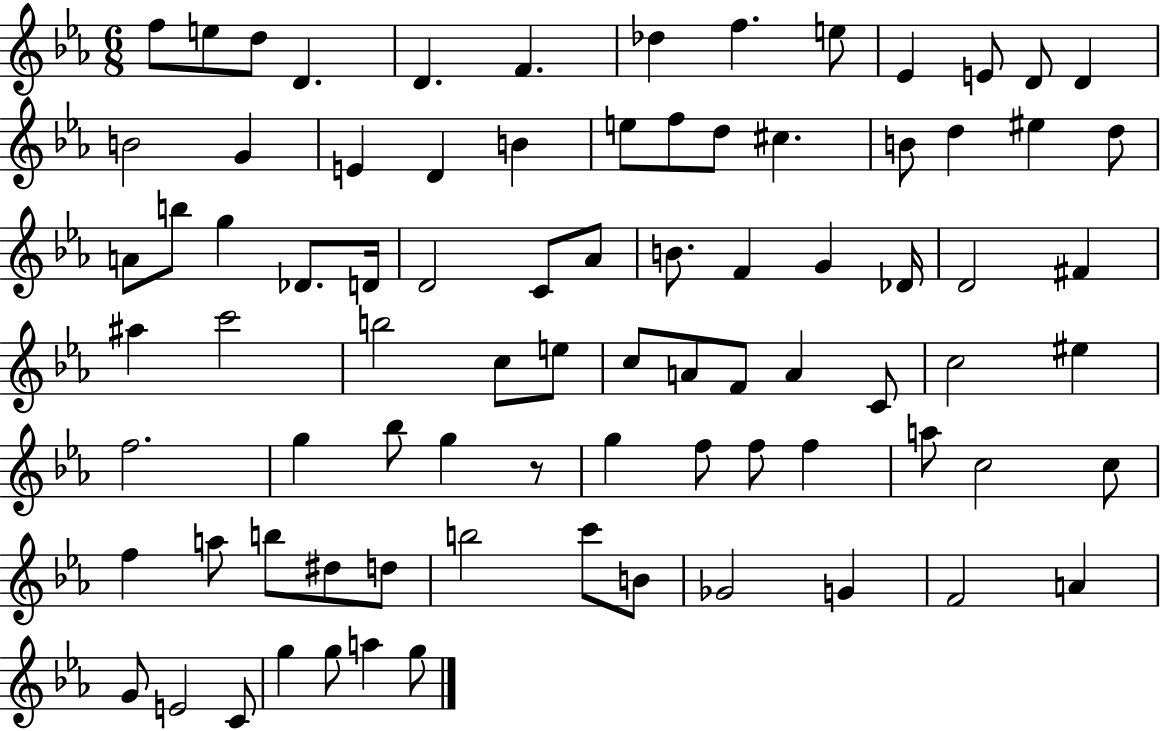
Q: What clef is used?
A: treble